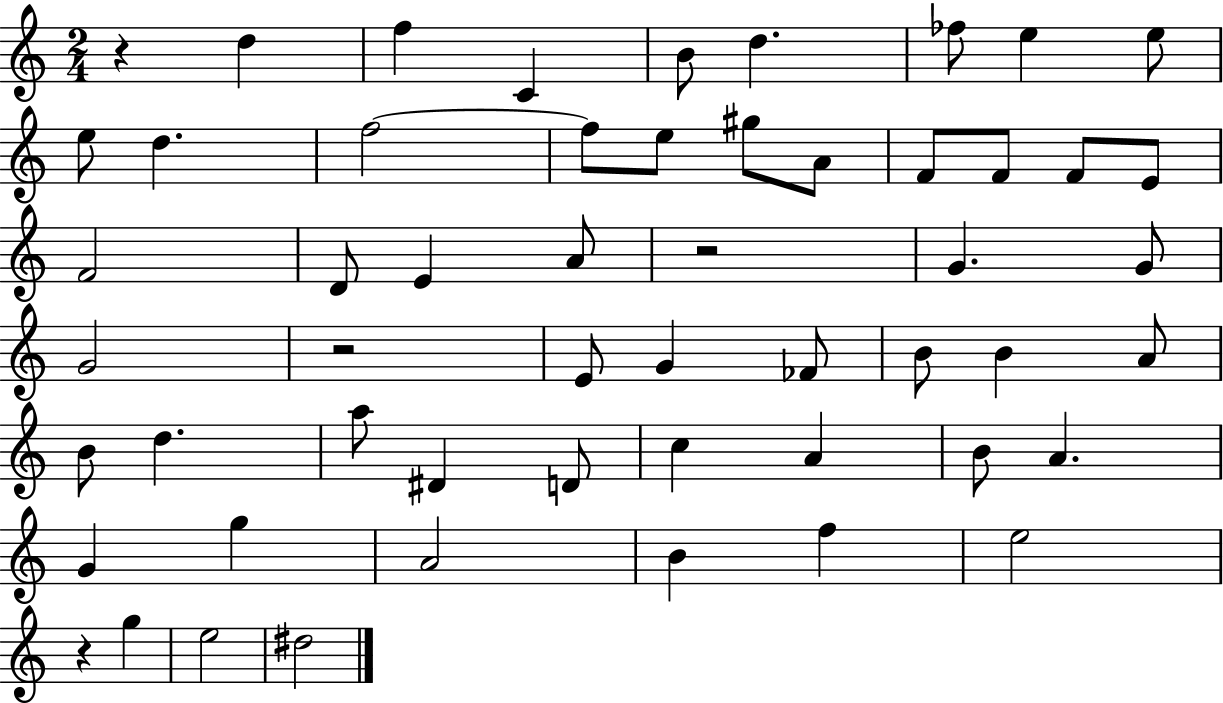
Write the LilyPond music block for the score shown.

{
  \clef treble
  \numericTimeSignature
  \time 2/4
  \key c \major
  r4 d''4 | f''4 c'4 | b'8 d''4. | fes''8 e''4 e''8 | \break e''8 d''4. | f''2~ | f''8 e''8 gis''8 a'8 | f'8 f'8 f'8 e'8 | \break f'2 | d'8 e'4 a'8 | r2 | g'4. g'8 | \break g'2 | r2 | e'8 g'4 fes'8 | b'8 b'4 a'8 | \break b'8 d''4. | a''8 dis'4 d'8 | c''4 a'4 | b'8 a'4. | \break g'4 g''4 | a'2 | b'4 f''4 | e''2 | \break r4 g''4 | e''2 | dis''2 | \bar "|."
}